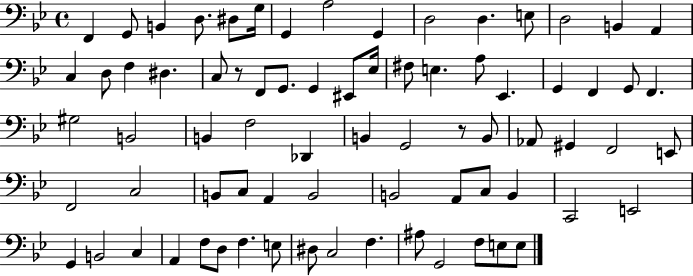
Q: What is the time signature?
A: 4/4